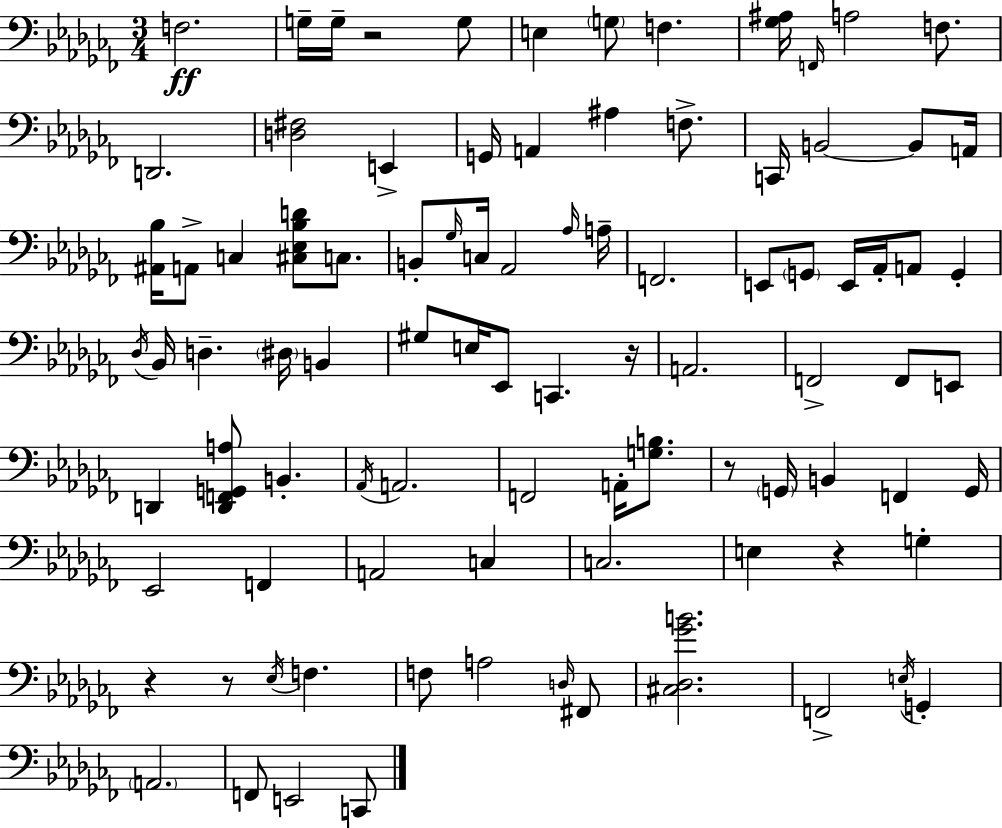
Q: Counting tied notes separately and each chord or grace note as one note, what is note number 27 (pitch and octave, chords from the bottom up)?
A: C3